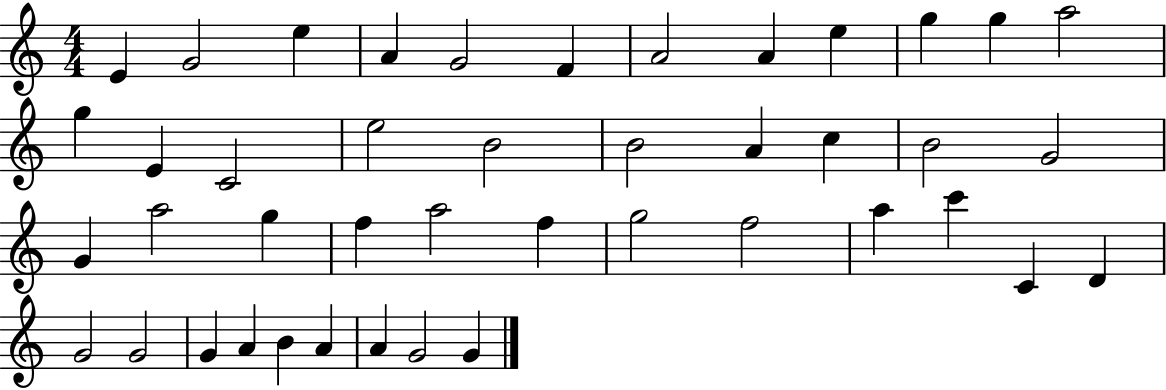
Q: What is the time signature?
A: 4/4